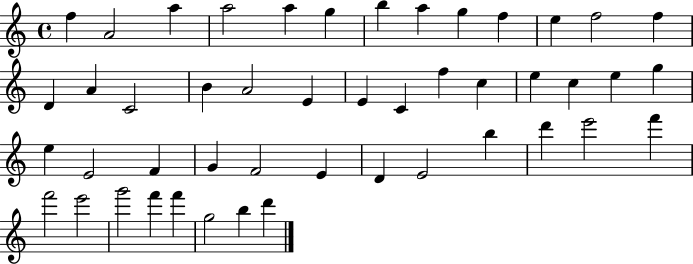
F5/q A4/h A5/q A5/h A5/q G5/q B5/q A5/q G5/q F5/q E5/q F5/h F5/q D4/q A4/q C4/h B4/q A4/h E4/q E4/q C4/q F5/q C5/q E5/q C5/q E5/q G5/q E5/q E4/h F4/q G4/q F4/h E4/q D4/q E4/h B5/q D6/q E6/h F6/q F6/h E6/h G6/h F6/q F6/q G5/h B5/q D6/q